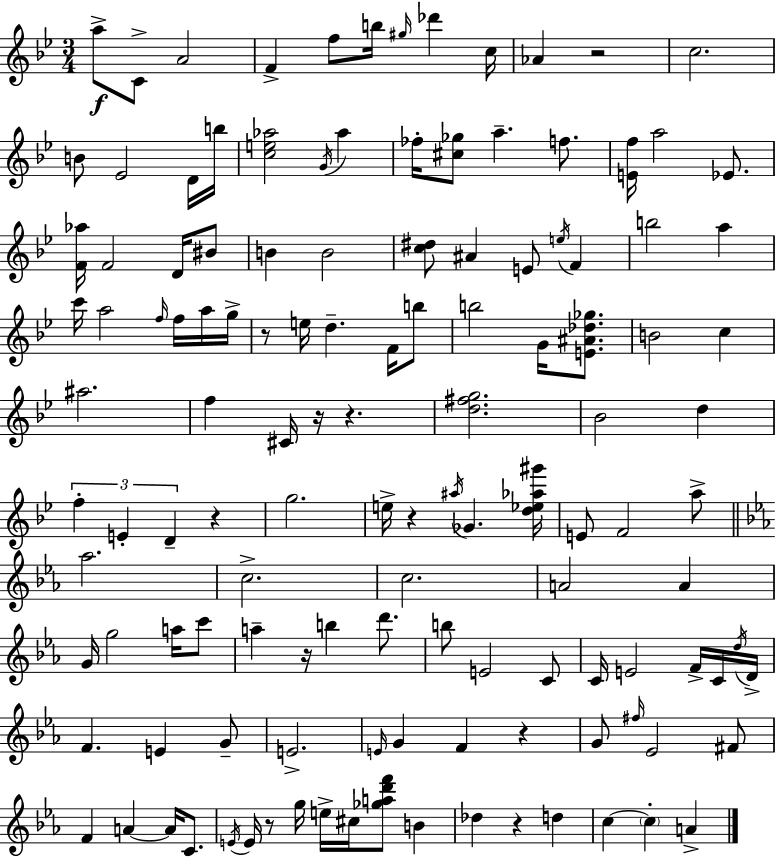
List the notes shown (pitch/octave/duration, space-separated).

A5/e C4/e A4/h F4/q F5/e B5/s {G#5/s} Db6/q C5/s Ab4/q R/h C5/h. B4/e Eb4/h D4/s B5/s [C5,E5,Ab5]/h {G4/s} Ab5/q Fb5/s [C#5,Gb5]/e A5/q. F5/e. [E4,F5]/s A5/h Eb4/e. [F4,Ab5]/s F4/h D4/s B#4/e B4/q B4/h [C5,D#5]/e A#4/q E4/e {E5/s} F4/q B5/h A5/q C6/s A5/h {F5/s} F5/s A5/s G5/s R/e E5/s D5/q. F4/s B5/e B5/h G4/s [E4,A#4,Db5,Gb5]/e. B4/h C5/q A#5/h. F5/q C#4/s R/s R/q. [D5,F#5,G5]/h. Bb4/h D5/q 3(F5/q E4/q D4/q) R/q G5/h. E5/s R/q {A#5/s} Gb4/q. [D5,Eb5,Ab5,G#6]/s E4/e F4/h A5/e Ab5/h. C5/h. C5/h. A4/h A4/q G4/s G5/h A5/s C6/e A5/q R/s B5/q D6/e. B5/e E4/h C4/e C4/s E4/h F4/s C4/s {D5/s} D4/s F4/q. E4/q G4/e E4/h. {E4/s} G4/q F4/q R/q G4/e {F#5/s} Eb4/h F#4/e F4/q A4/q A4/s C4/e. {E4/s} E4/s R/e G5/s E5/s C#5/s [Gb5,A5,D6,F6]/e B4/q Db5/q R/q D5/q C5/q C5/q A4/q